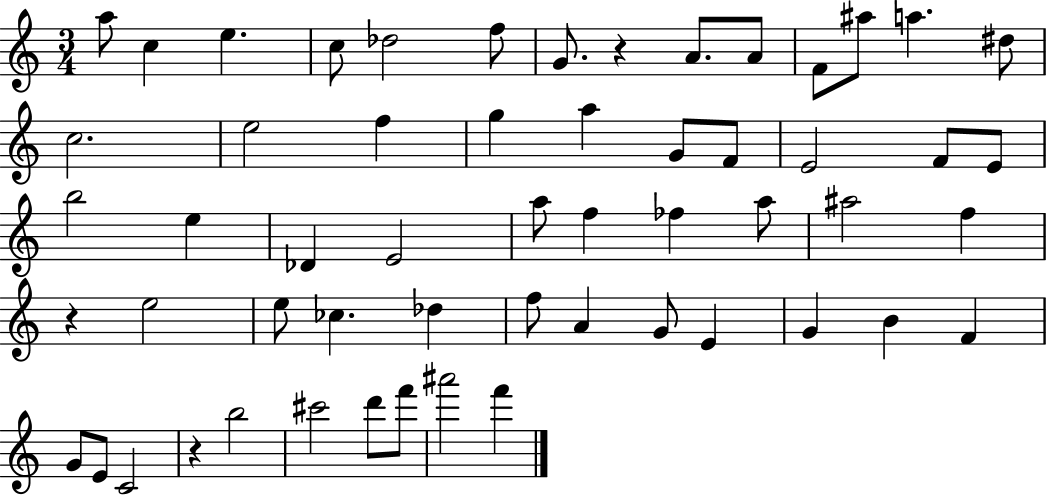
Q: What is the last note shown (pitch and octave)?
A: F6